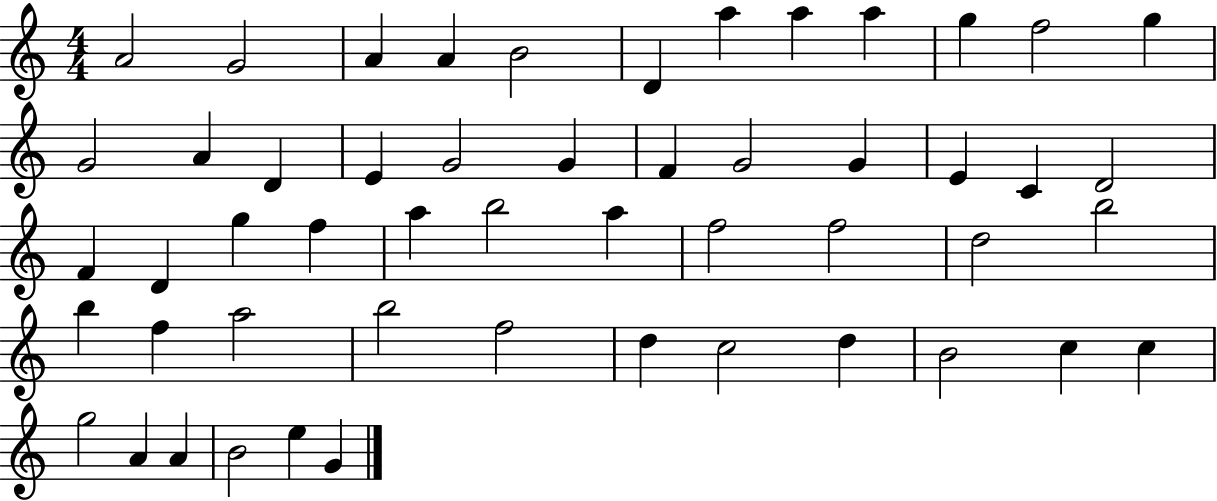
A4/h G4/h A4/q A4/q B4/h D4/q A5/q A5/q A5/q G5/q F5/h G5/q G4/h A4/q D4/q E4/q G4/h G4/q F4/q G4/h G4/q E4/q C4/q D4/h F4/q D4/q G5/q F5/q A5/q B5/h A5/q F5/h F5/h D5/h B5/h B5/q F5/q A5/h B5/h F5/h D5/q C5/h D5/q B4/h C5/q C5/q G5/h A4/q A4/q B4/h E5/q G4/q